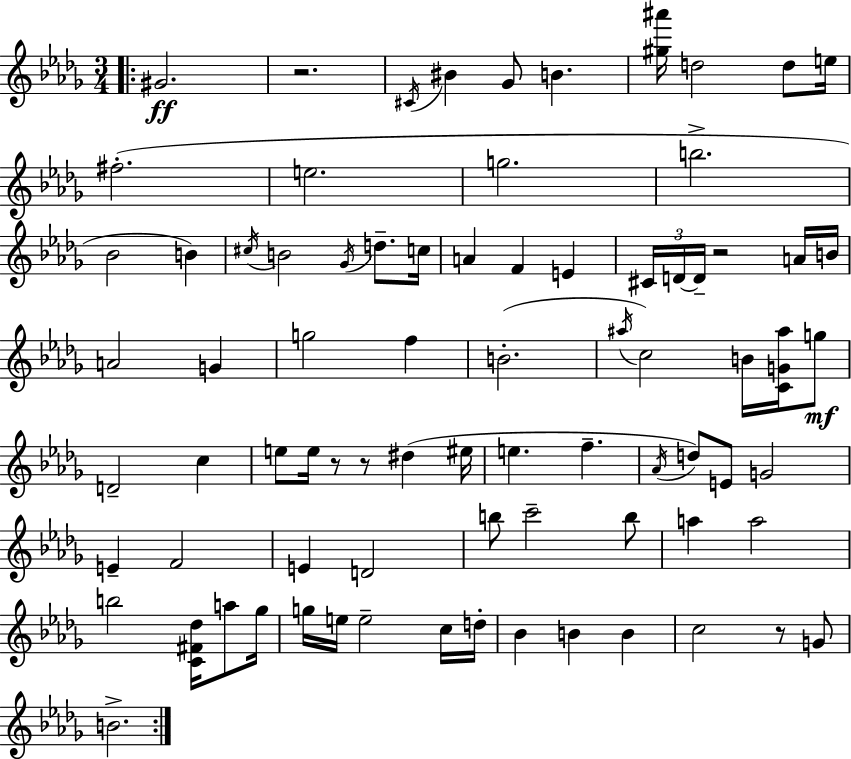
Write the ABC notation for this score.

X:1
T:
M:3/4
L:1/8
K:Bbm
|: !ff!^G6 | z6 | {/^C/2} ^B2 G =B3 | [^g^a']/2 =d4 =d =e/2 |
(.^f6 | =e6 | =g6 | !accent!=b6 |
B4 =B2) | {/^c/2} =B4 {/G/2} !tenuto!=d3/2 =c/2 | =A2 F2 =E2 | (3^C/2 =D/2- !tenuto!=D/2 z4 =A/2 =B/2 |
=A4 =G2 | =g4 f2 | (.=B6 | {/^a/2} c4) =B/2 [C=G^a]/2 !mf!=g |
!tenuto!=D4 c2 | =e =e/2 z z (^d2 ^e/2 | =e3 !tenuto!f3 | {/A/2} =d) =E =G4 |
!tenuto!=E2 F4 | =E2 =D4 | =b !tenuto!c'4 =b | =a2 =a4 |
=b4 [C^Fd]/2 =a g/2 | =g/2 =e/2 !tenuto!=e4 c/2 .=d/2 | B2 =B2 =B2 | c4 z =G |
!accent!=B6 :|